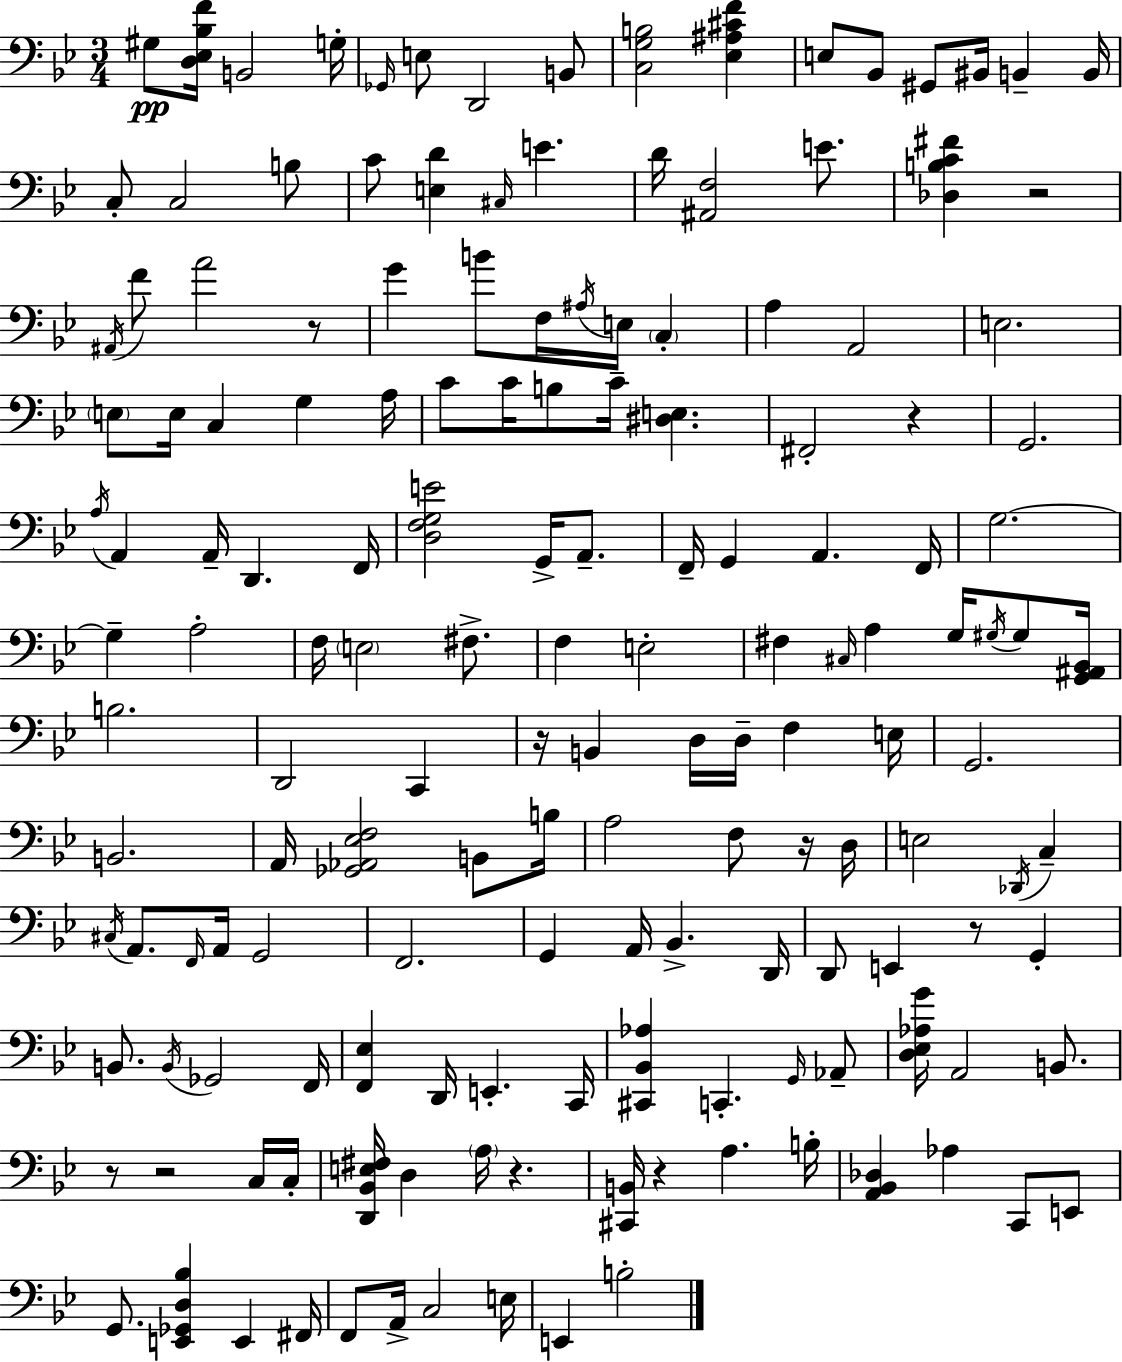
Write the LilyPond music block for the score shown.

{
  \clef bass
  \numericTimeSignature
  \time 3/4
  \key g \minor
  gis8\pp <d ees bes f'>16 b,2 g16-. | \grace { ges,16 } e8 d,2 b,8 | <c g b>2 <ees ais cis' f'>4 | e8 bes,8 gis,8 bis,16 b,4-- b,16 | \break c8-. c2 b8 | c'8 <e d'>4 \grace { cis16 } e'4. | d'16 <ais, f>2 e'8. | <des b c' fis'>4 r2 | \break \acciaccatura { ais,16 } f'8 a'2 r8 | g'4 b'8 f16 \acciaccatura { ais16 } e16 \parenthesize c4-. | a4 a,2 | e2. | \break \parenthesize e8 e16 c4 g4 a16 | c'8 c'16 b8 c'16-- <dis e>4. | fis,2-. r4 | g,2. | \break \acciaccatura { a16 } a,4 a,16-- d,4. f,16 | <d f g e'>2 g,16-> a,8.-- | f,16-- g,4 a,4. f,16 | g2.~ | \break g4-- a2-. | f16 \parenthesize e2 fis8.-> | f4 e2-. | fis4 \grace { cis16 } a4 g16 \acciaccatura { gis16 } gis8 <g, ais, bes,>16 | \break b2. | d,2 c,4 | r16 b,4 d16 d16-- f4 e16 | g,2. | \break b,2. | a,16 <ges, aes, ees f>2 b,8 b16 | a2 f8 r16 d16 | e2 \acciaccatura { des,16 } c4-- | \break \acciaccatura { cis16 } a,8. \grace { f,16 } a,16 g,2 | f,2. | g,4 a,16 bes,4.-> d,16 | d,8 e,4 r8 g,4-. | \break b,8. \acciaccatura { b,16 } ges,2 f,16 | <f, ees>4 d,16 e,4.-. c,16 | <cis, bes, aes>4 c,4.-. \grace { g,16 } aes,8-- | <d ees aes g'>16 a,2 b,8. | \break r8 r2 c16 c16-. | <d, bes, e fis>16 d4 \parenthesize a16 r4. | <cis, b,>16 r4 a4. b16-. | <a, bes, des>4 aes4 c,8 e,8 | \break g,8. <e, ges, d bes>4 e,4 fis,16 | f,8 a,16-> c2 e16 | e,4 b2-. | \bar "|."
}